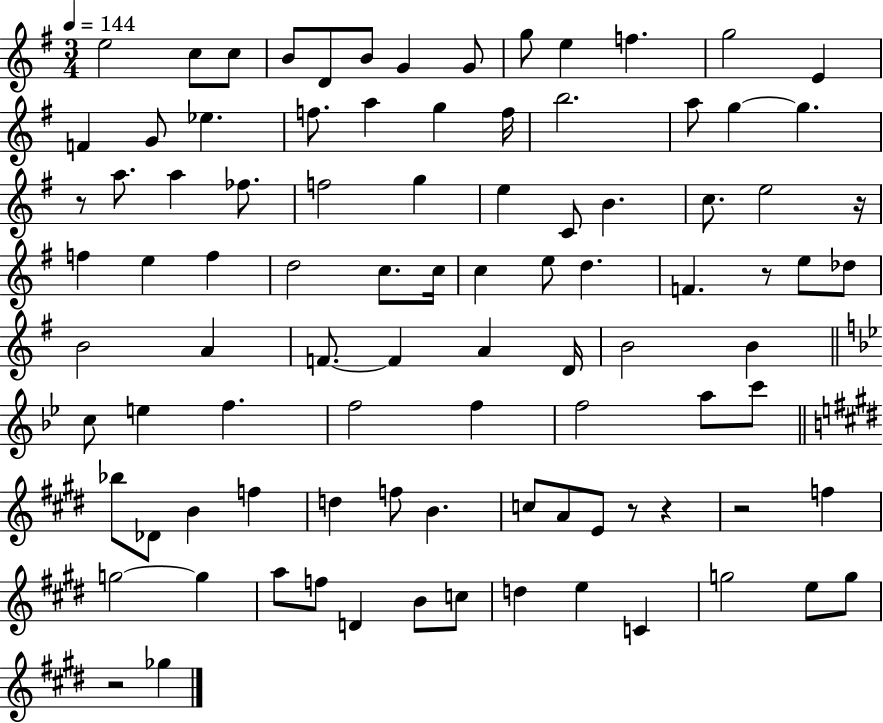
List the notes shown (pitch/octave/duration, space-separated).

E5/h C5/e C5/e B4/e D4/e B4/e G4/q G4/e G5/e E5/q F5/q. G5/h E4/q F4/q G4/e Eb5/q. F5/e. A5/q G5/q F5/s B5/h. A5/e G5/q G5/q. R/e A5/e. A5/q Fb5/e. F5/h G5/q E5/q C4/e B4/q. C5/e. E5/h R/s F5/q E5/q F5/q D5/h C5/e. C5/s C5/q E5/e D5/q. F4/q. R/e E5/e Db5/e B4/h A4/q F4/e. F4/q A4/q D4/s B4/h B4/q C5/e E5/q F5/q. F5/h F5/q F5/h A5/e C6/e Bb5/e Db4/e B4/q F5/q D5/q F5/e B4/q. C5/e A4/e E4/e R/e R/q R/h F5/q G5/h G5/q A5/e F5/e D4/q B4/e C5/e D5/q E5/q C4/q G5/h E5/e G5/e R/h Gb5/q